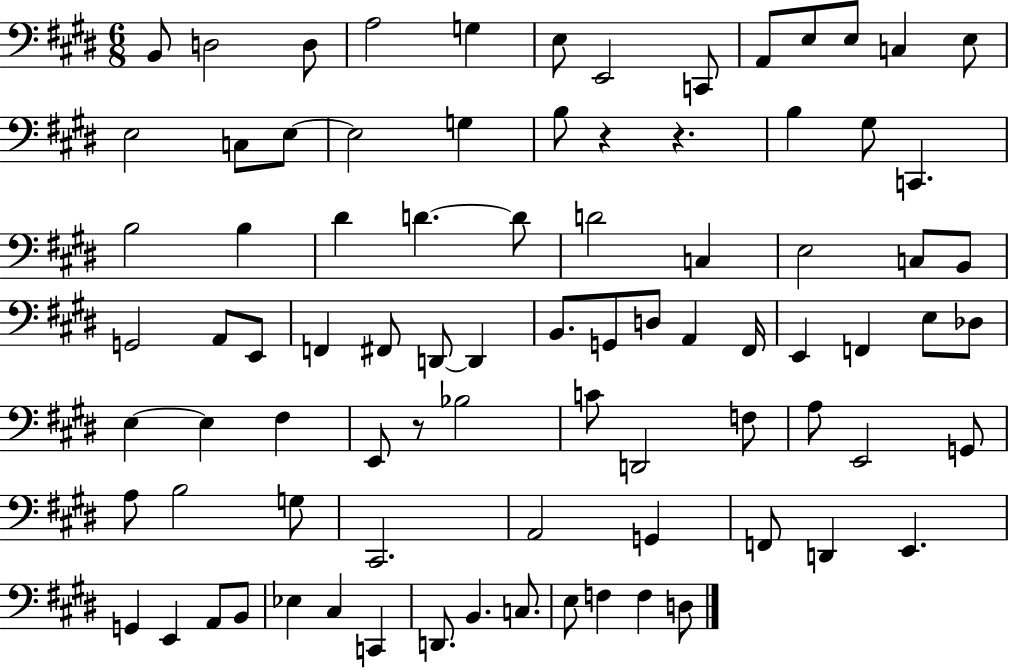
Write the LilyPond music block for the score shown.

{
  \clef bass
  \numericTimeSignature
  \time 6/8
  \key e \major
  b,8 d2 d8 | a2 g4 | e8 e,2 c,8 | a,8 e8 e8 c4 e8 | \break e2 c8 e8~ | e2 g4 | b8 r4 r4. | b4 gis8 c,4. | \break b2 b4 | dis'4 d'4.~ d'8 | d'2 c4 | e2 c8 b,8 | \break g,2 a,8 e,8 | f,4 fis,8 d,8~ d,4 | b,8. g,8 d8 a,4 fis,16 | e,4 f,4 e8 des8 | \break e4~ e4 fis4 | e,8 r8 bes2 | c'8 d,2 f8 | a8 e,2 g,8 | \break a8 b2 g8 | cis,2. | a,2 g,4 | f,8 d,4 e,4. | \break g,4 e,4 a,8 b,8 | ees4 cis4 c,4 | d,8. b,4. c8. | e8 f4 f4 d8 | \break \bar "|."
}